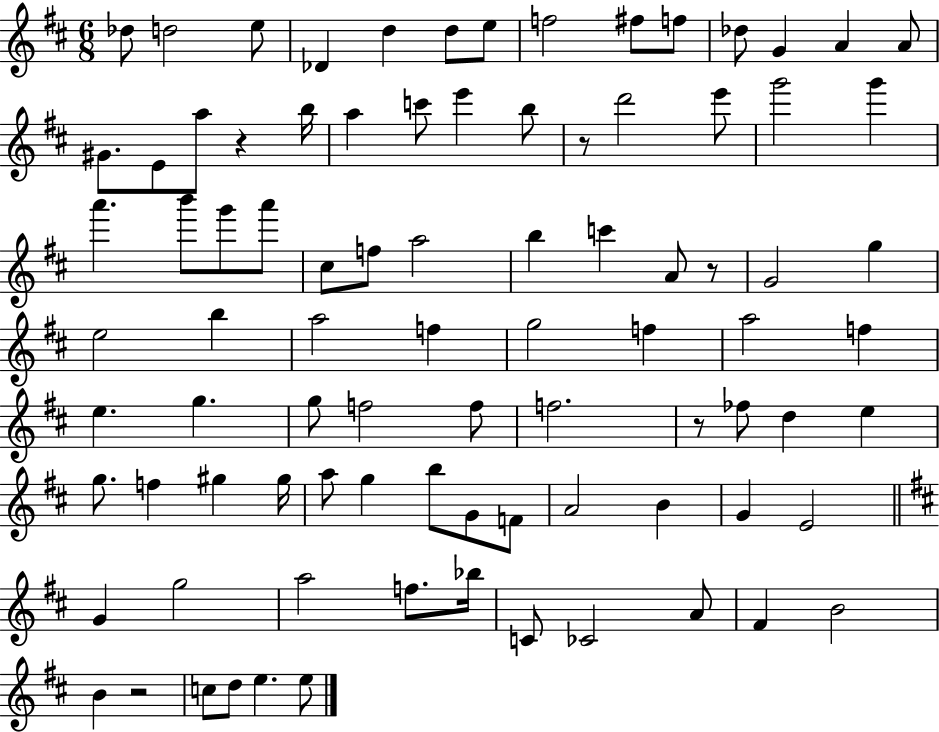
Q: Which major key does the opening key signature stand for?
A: D major